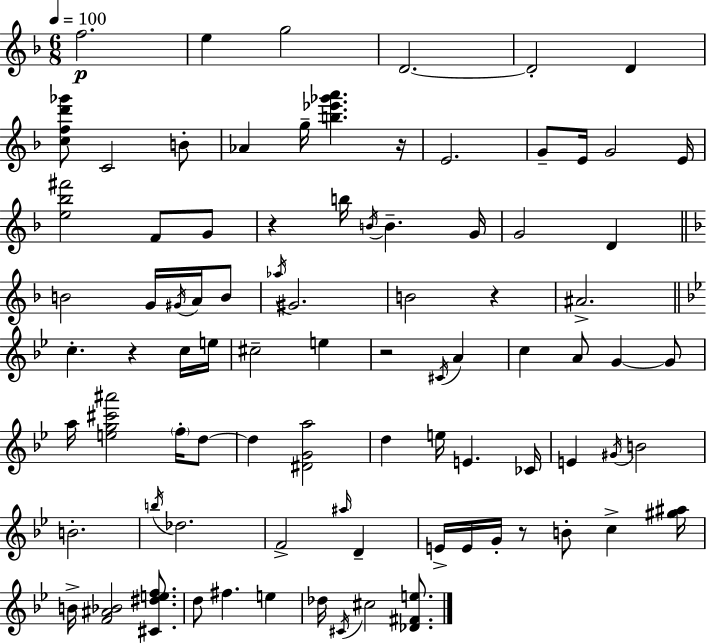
{
  \clef treble
  \numericTimeSignature
  \time 6/8
  \key d \minor
  \tempo 4 = 100
  f''2.\p | e''4 g''2 | d'2.~ | d'2-. d'4 | \break <c'' f'' d''' ges'''>8 c'2 b'8-. | aes'4 g''16-- <b'' ees''' ges''' a'''>4. r16 | e'2. | g'8-- e'16 g'2 e'16 | \break <e'' bes'' fis'''>2 f'8 g'8 | r4 b''16 \acciaccatura { b'16 } b'4.-- g'16 | g'2 d'4 | \bar "||" \break \key d \minor b'2 g'16 \acciaccatura { gis'16 } a'16 b'8 | \acciaccatura { aes''16 } gis'2. | b'2 r4 | ais'2.-> | \break \bar "||" \break \key bes \major c''4.-. r4 c''16 e''16 | cis''2-- e''4 | r2 \acciaccatura { cis'16 } a'4 | c''4 a'8 g'4~ g'8 | \break a''16 <e'' g'' cis''' ais'''>2 \parenthesize f''16-. d''8~ | d''4 <dis' g' a''>2 | d''4 e''16 e'4. ces'16 | e'4 \acciaccatura { gis'16 } b'2 | \break b'2.-. | \acciaccatura { b''16 } des''2. | f'2-> \grace { ais''16 } d'4-- | e'16-> e'16 g'16-. r8 b'8-. c''4-> <gis'' ais''>16 | \break b'16-> <f' ais' bes'>2 <cis' dis'' e'' f''>8. | d''8 fis''4. e''4 | des''16 \acciaccatura { cis'16 } cis''2 <des' fis' e''>8. | \bar "|."
}